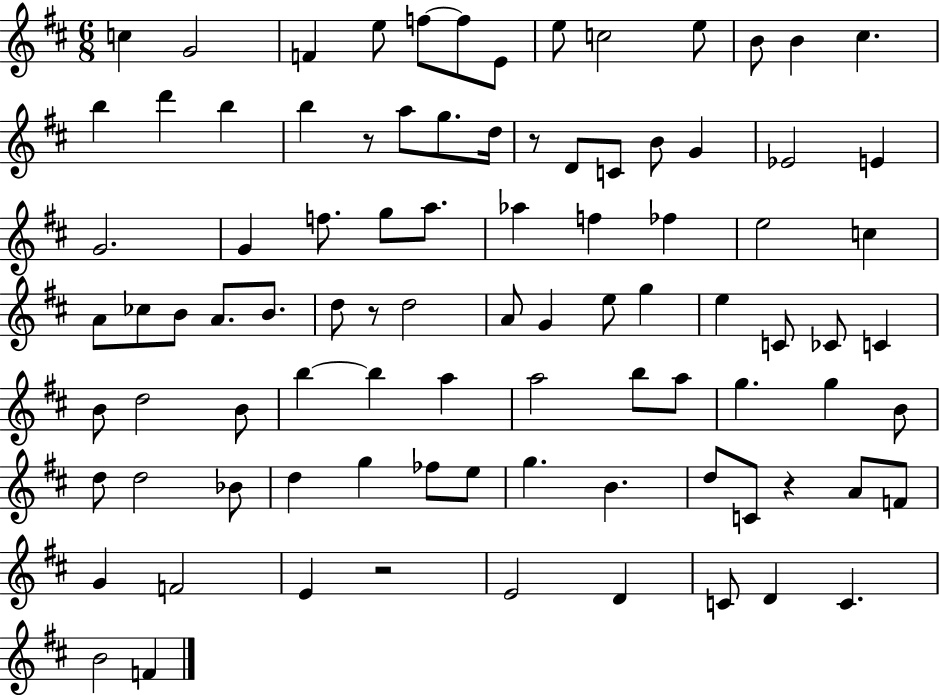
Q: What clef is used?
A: treble